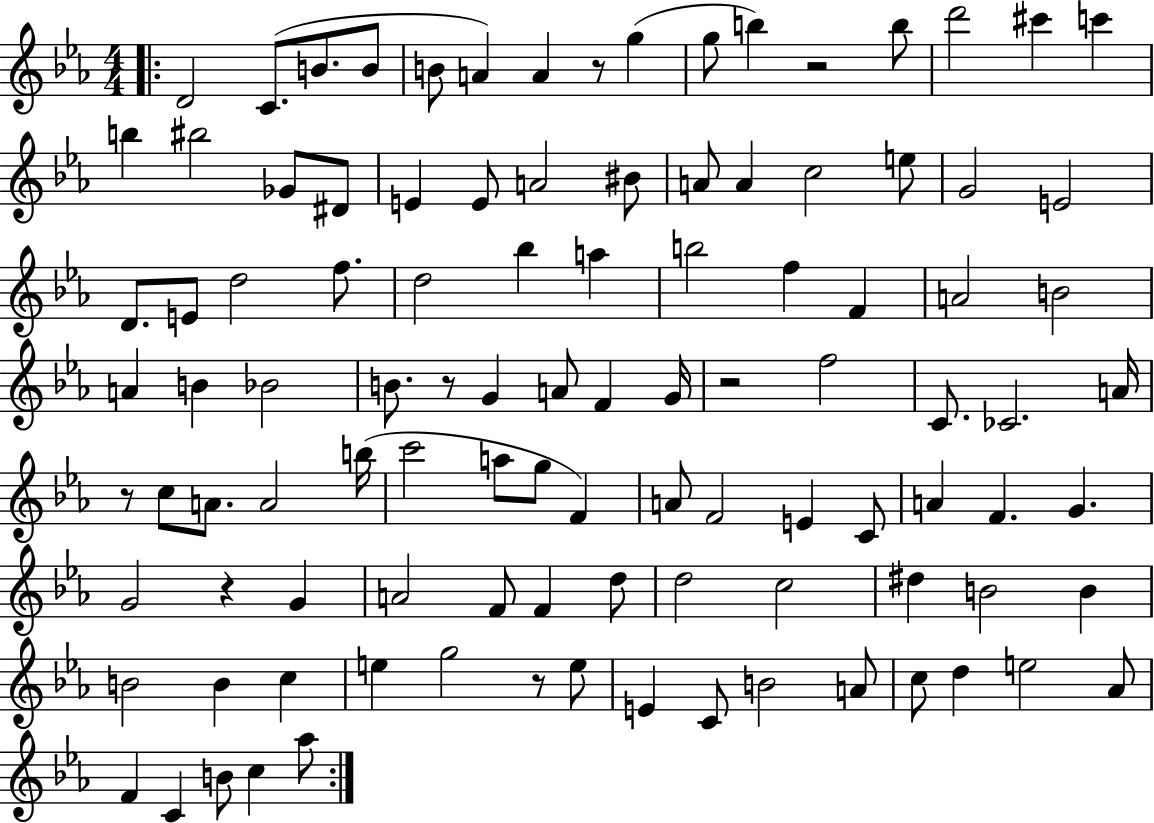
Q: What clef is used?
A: treble